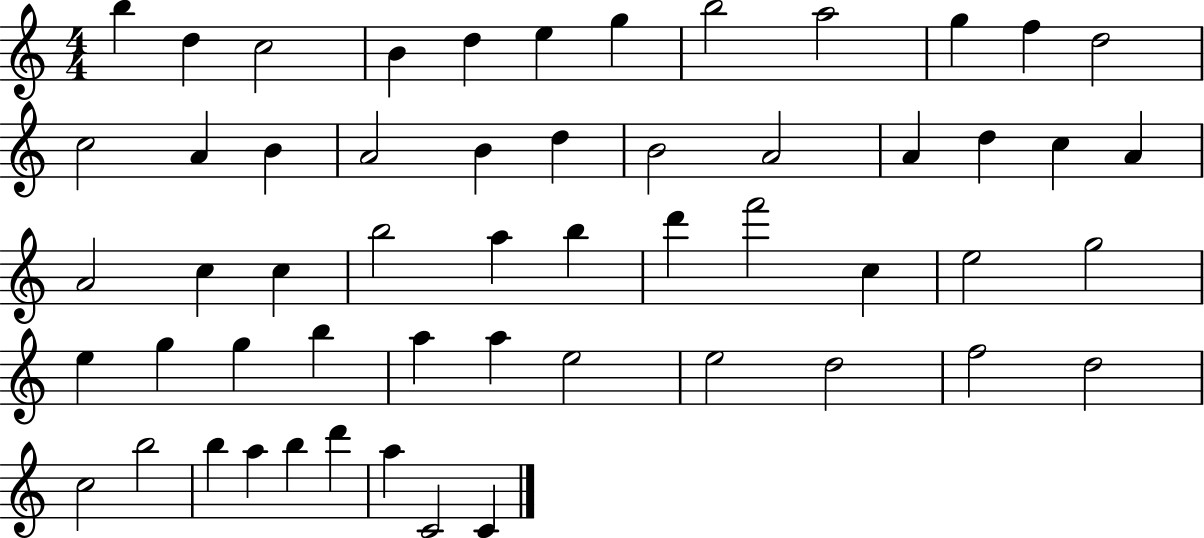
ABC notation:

X:1
T:
M:4/4
L:1/8
K:C
b2 d2 c4 | B2 d2 e2 g2 | b4 a4 | g2 f2 d4 |
c4 A2 B2 | A4 B2 d2 | B4 A4 | A2 d2 c2 A2 |
A4 c2 c2 | b4 a2 b2 | d'2 f'4 c2 | e4 g4 |
e2 g2 g2 b2 | a2 a2 e4 | e4 d4 | f4 d4 |
c4 b4 | b2 a2 b2 d'2 | a2 C4 C2 |]